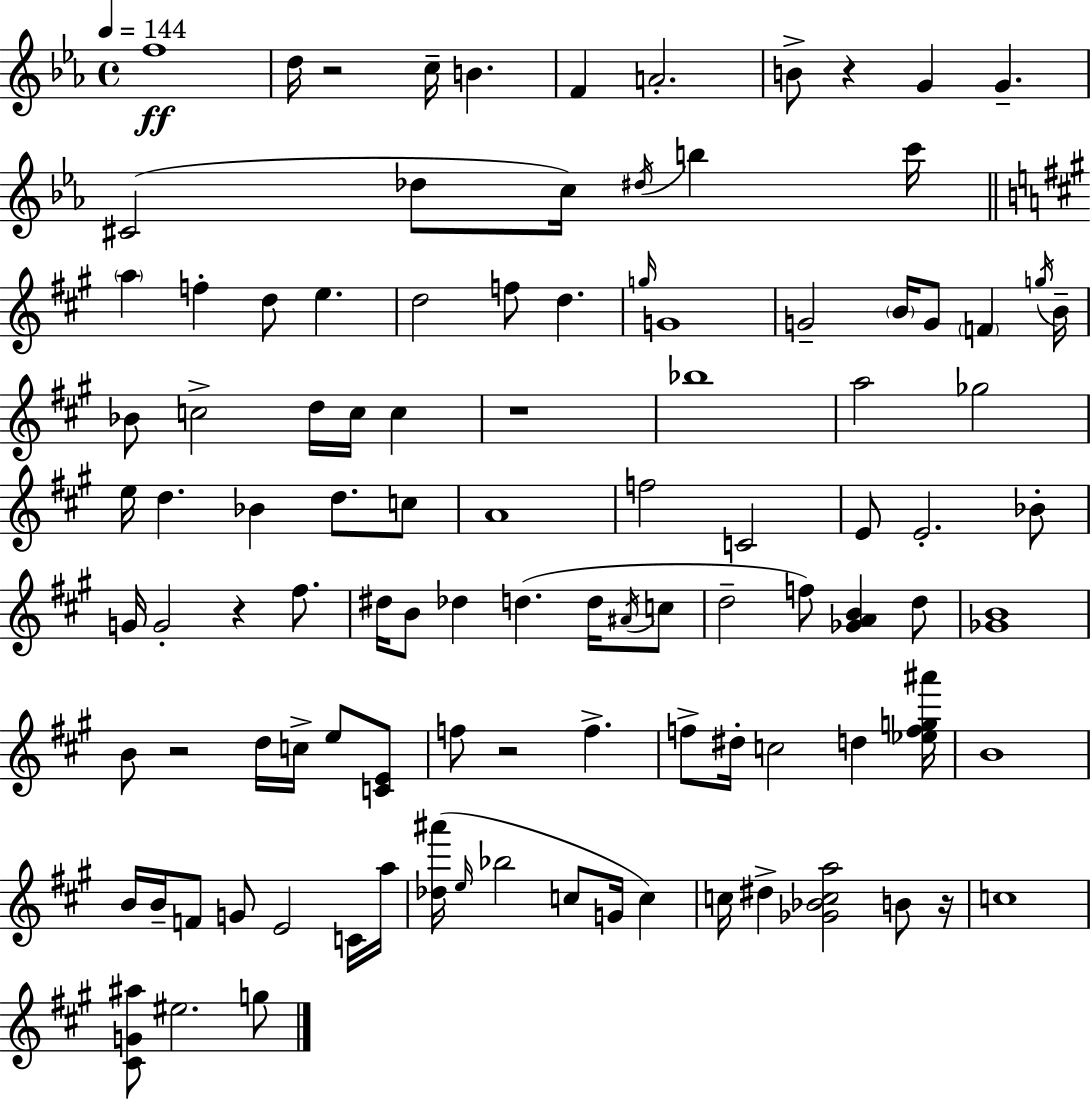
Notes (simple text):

F5/w D5/s R/h C5/s B4/q. F4/q A4/h. B4/e R/q G4/q G4/q. C#4/h Db5/e C5/s {D#5/s} B5/q C6/s A5/q F5/q D5/e E5/q. D5/h F5/e D5/q. {G5/s} G4/w G4/h B4/s G4/e F4/q {G5/s} B4/s Bb4/e C5/h D5/s C5/s C5/q R/w Bb5/w A5/h Gb5/h E5/s D5/q. Bb4/q D5/e. C5/e A4/w F5/h C4/h E4/e E4/h. Bb4/e G4/s G4/h R/q F#5/e. D#5/s B4/e Db5/q D5/q. D5/s {A#4/s} C5/e D5/h F5/e [Gb4,A4,B4]/q D5/e [Gb4,B4]/w B4/e R/h D5/s C5/s E5/e [C4,E4]/e F5/e R/h F5/q. F5/e D#5/s C5/h D5/q [Eb5,F5,G5,A#6]/s B4/w B4/s B4/s F4/e G4/e E4/h C4/s A5/s [Db5,A#6]/s {E5/s} Bb5/h C5/e G4/s C5/q C5/s D#5/q [Gb4,Bb4,C5,A5]/h B4/e R/s C5/w [C#4,G4,A#5]/e E#5/h. G5/e